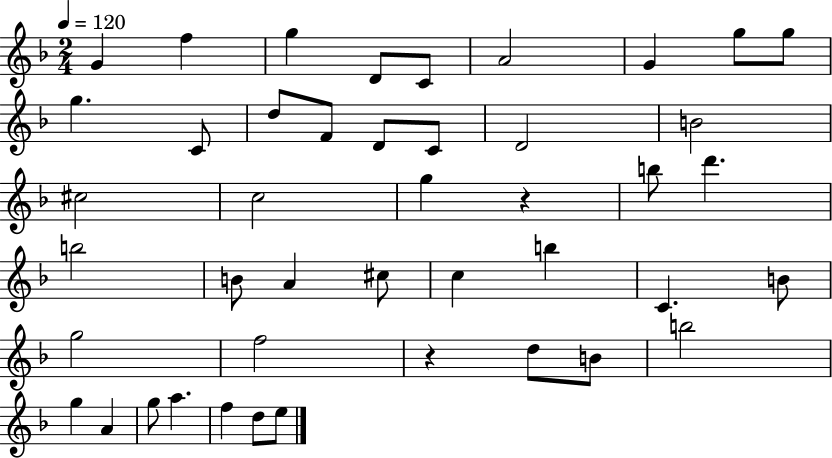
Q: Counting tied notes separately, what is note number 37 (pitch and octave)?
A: A4